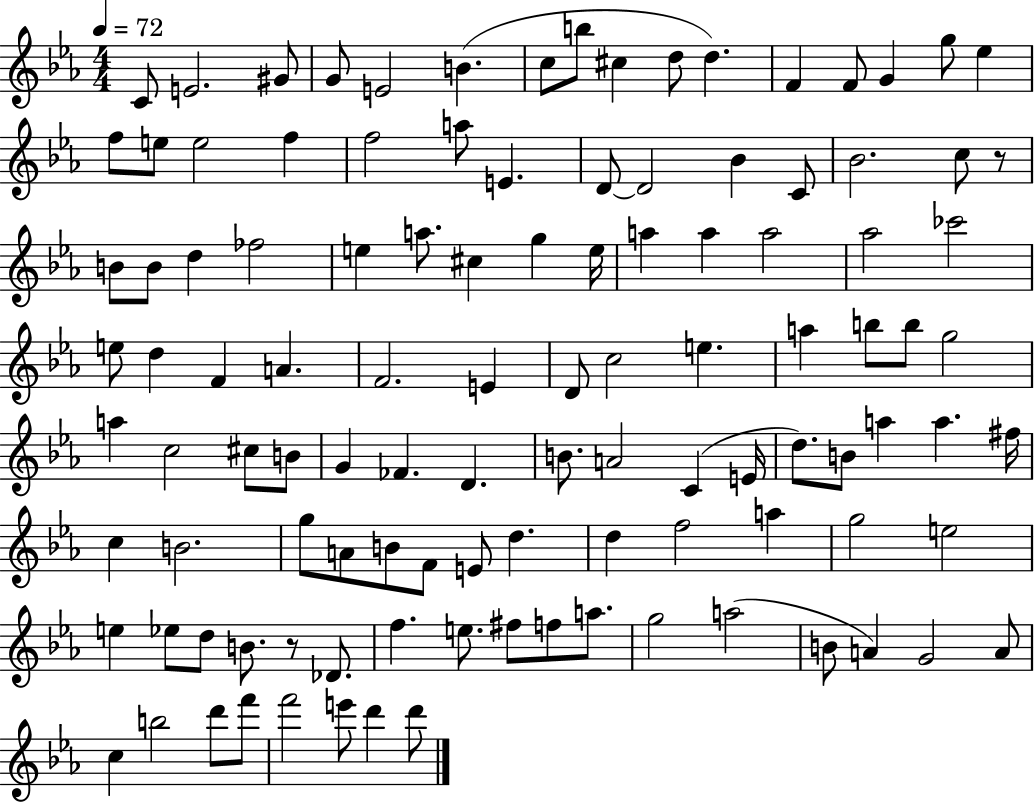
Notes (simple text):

C4/e E4/h. G#4/e G4/e E4/h B4/q. C5/e B5/e C#5/q D5/e D5/q. F4/q F4/e G4/q G5/e Eb5/q F5/e E5/e E5/h F5/q F5/h A5/e E4/q. D4/e D4/h Bb4/q C4/e Bb4/h. C5/e R/e B4/e B4/e D5/q Fb5/h E5/q A5/e. C#5/q G5/q E5/s A5/q A5/q A5/h Ab5/h Cb6/h E5/e D5/q F4/q A4/q. F4/h. E4/q D4/e C5/h E5/q. A5/q B5/e B5/e G5/h A5/q C5/h C#5/e B4/e G4/q Fb4/q. D4/q. B4/e. A4/h C4/q E4/s D5/e. B4/e A5/q A5/q. F#5/s C5/q B4/h. G5/e A4/e B4/e F4/e E4/e D5/q. D5/q F5/h A5/q G5/h E5/h E5/q Eb5/e D5/e B4/e. R/e Db4/e. F5/q. E5/e. F#5/e F5/e A5/e. G5/h A5/h B4/e A4/q G4/h A4/e C5/q B5/h D6/e F6/e F6/h E6/e D6/q D6/e